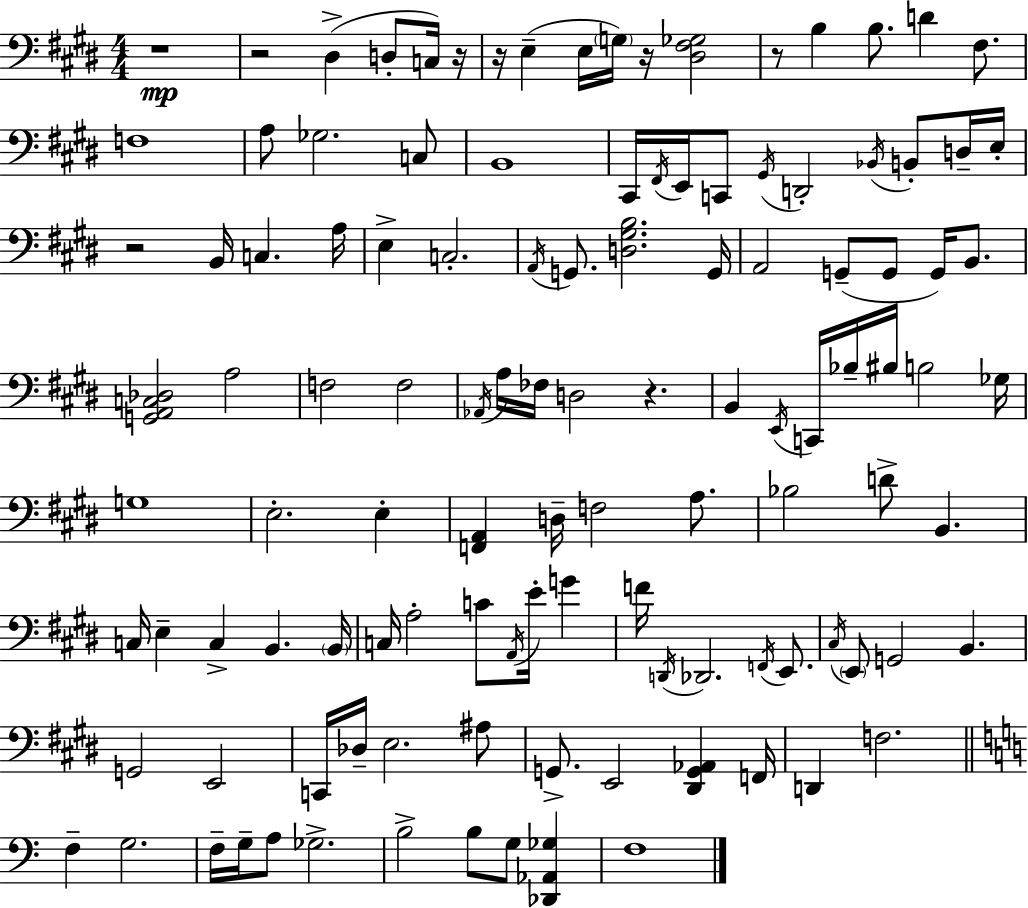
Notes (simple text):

R/w R/h D#3/q D3/e C3/s R/s R/s E3/q E3/s G3/s R/s [D#3,F#3,Gb3]/h R/e B3/q B3/e. D4/q F#3/e. F3/w A3/e Gb3/h. C3/e B2/w C#2/s {F#2/s} E2/s C2/e {G#2/s} D2/h {Bb2/s} B2/e D3/s E3/s R/h B2/s C3/q. A3/s E3/q C3/h. {A2/s} G2/e. [D3,G#3,B3]/h. G2/s A2/h G2/e G2/e G2/s B2/e. [G2,A2,C3,Db3]/h A3/h F3/h F3/h {Ab2/s} A3/s Fb3/s D3/h R/q. B2/q {E2/s} C2/s Bb3/s B#3/s B3/h Gb3/s G3/w E3/h. E3/q [F2,A2]/q D3/s F3/h A3/e. Bb3/h D4/e B2/q. C3/s E3/q C3/q B2/q. B2/s C3/s A3/h C4/e {A2/s} E4/s G4/q F4/s {D2/s} Db2/h. {F2/s} E2/e. {C#3/s} E2/e G2/h B2/q. G2/h E2/h C2/s Db3/s E3/h. A#3/e G2/e. E2/h [D#2,G2,Ab2]/q F2/s D2/q F3/h. F3/q G3/h. F3/s G3/s A3/e Gb3/h. B3/h B3/e G3/e [Db2,Ab2,Gb3]/q F3/w